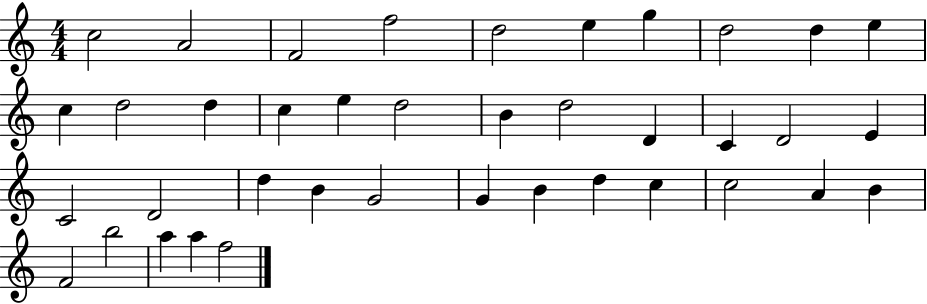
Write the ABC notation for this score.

X:1
T:
M:4/4
L:1/8
K:C
c4 A4 | F4 f4 | d4 e2 g2 | d4 d2 e2 |
c2 d4 d2 | c2 e2 d4 | B2 d4 D2 | C2 D4 E2 |
C4 D4 | d2 B2 G4 | G2 B2 d2 c2 | c4 A2 B2 |
F4 b4 | a2 a2 f4 |]